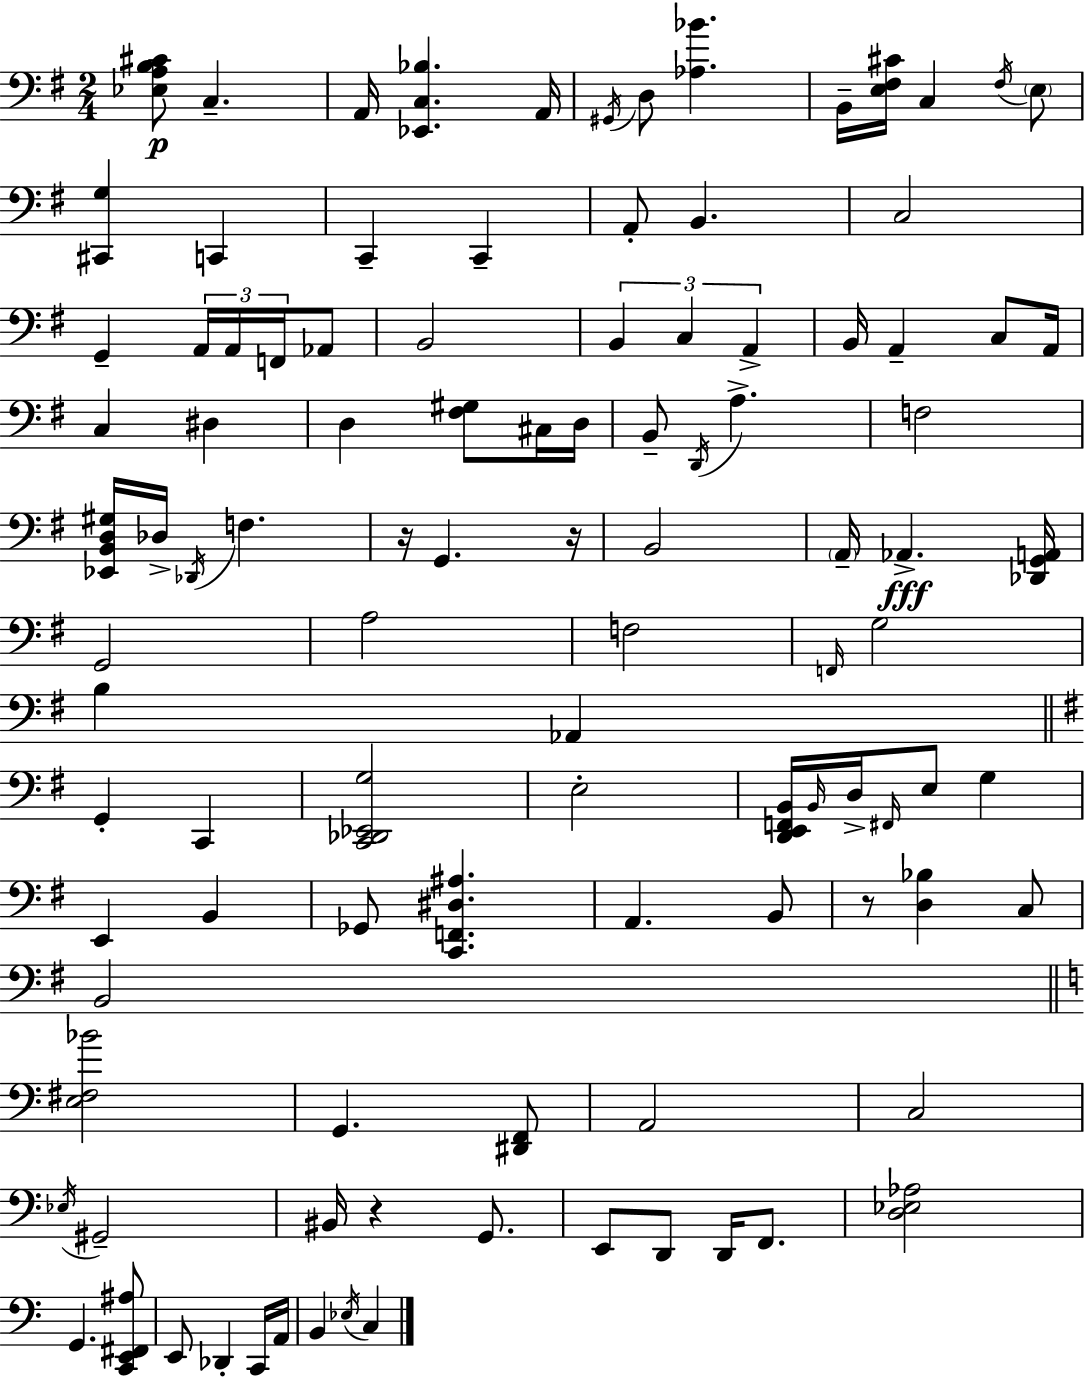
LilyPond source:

{
  \clef bass
  \numericTimeSignature
  \time 2/4
  \key g \major
  <ees a b cis'>8\p c4.-- | a,16 <ees, c bes>4. a,16 | \acciaccatura { gis,16 } d8 <aes bes'>4. | b,16-- <e fis cis'>16 c4 \acciaccatura { fis16 } \parenthesize e8 | \break <cis, g>4 c,4 | c,4-- c,4-- | a,8-. b,4. | c2 | \break g,4-- \tuplet 3/2 { a,16 a,16 f,16 } aes,8 | b,2 | \tuplet 3/2 { b,4 c4 a,4-> } | b,16 a,4-- c8 a,16 | \break c4 dis4 | d4 <fis gis>8 cis16 d16 | b,8-- \acciaccatura { d,16 } a4.-> | f2 | \break <ees, b, d gis>16 des16-> \acciaccatura { des,16 } f4. | r16 g,4. r16 | b,2 | \parenthesize a,16-- aes,4.->\fff <des, g, a,>16 | \break g,2 | a2 | f2 | \grace { f,16 } g2 | \break b4 aes,4 | \bar "||" \break \key g \major g,4-. c,4 | <c, des, ees, g>2 | e2-. | <d, e, f, b,>16 \grace { b,16 } d16-> \grace { fis,16 } e8 g4 | \break e,4 b,4 | ges,8 <c, f, dis ais>4. | a,4. b,8 | r8 <d bes>4 c8 | \break b,2 | \bar "||" \break \key a \minor <e fis bes'>2 | g,4. <dis, f,>8 | a,2 | c2 | \break \acciaccatura { ees16 } gis,2-- | bis,16 r4 g,8. | e,8 d,8 d,16 f,8. | <d ees aes>2 | \break g,4. <c, e, fis, ais>8 | e,8 des,4-. c,16 a,16 | b,4 \acciaccatura { ees16 } c4 | \bar "|."
}